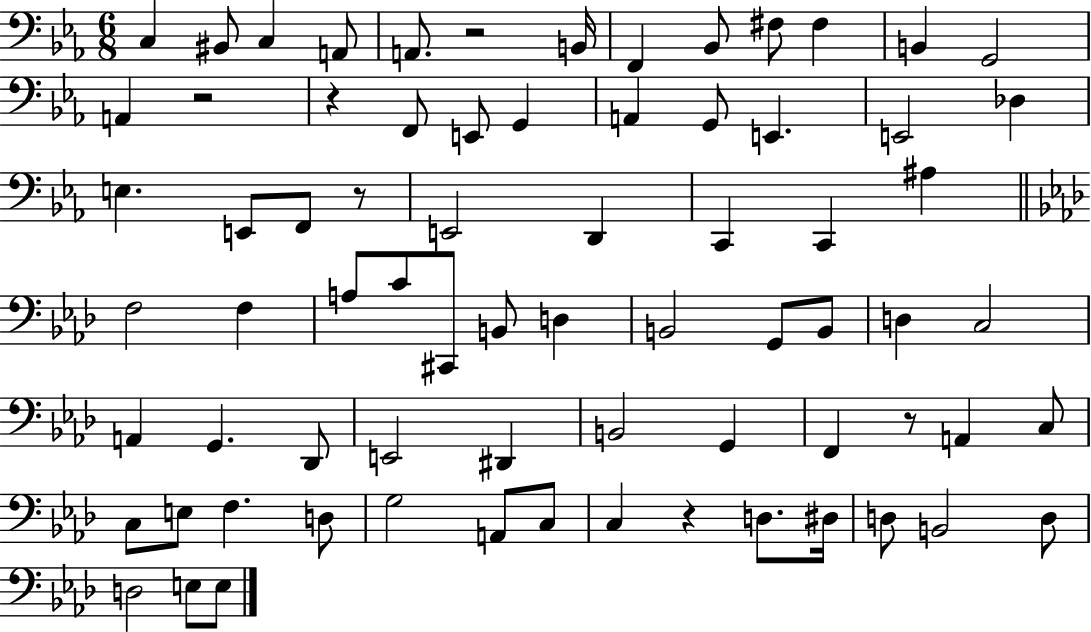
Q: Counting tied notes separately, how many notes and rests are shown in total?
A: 73